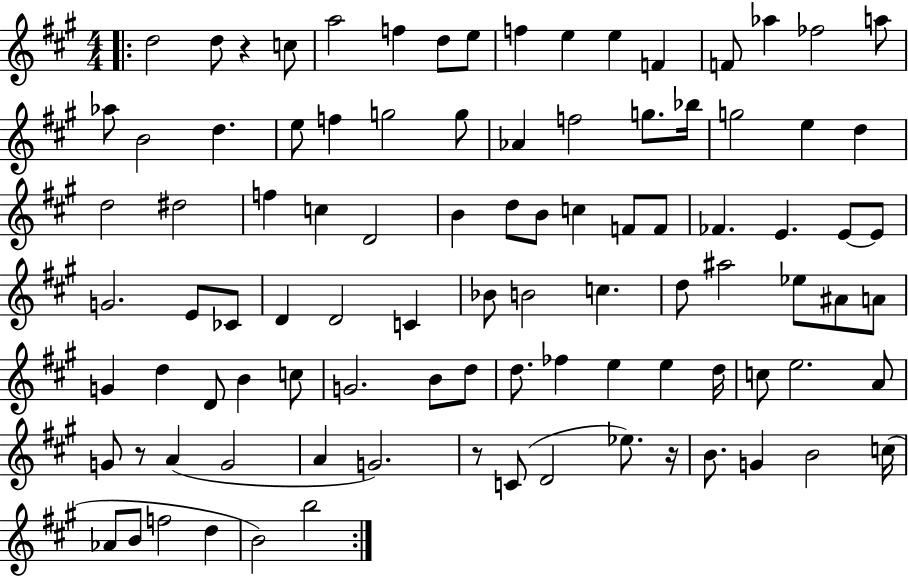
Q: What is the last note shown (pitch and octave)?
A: B5